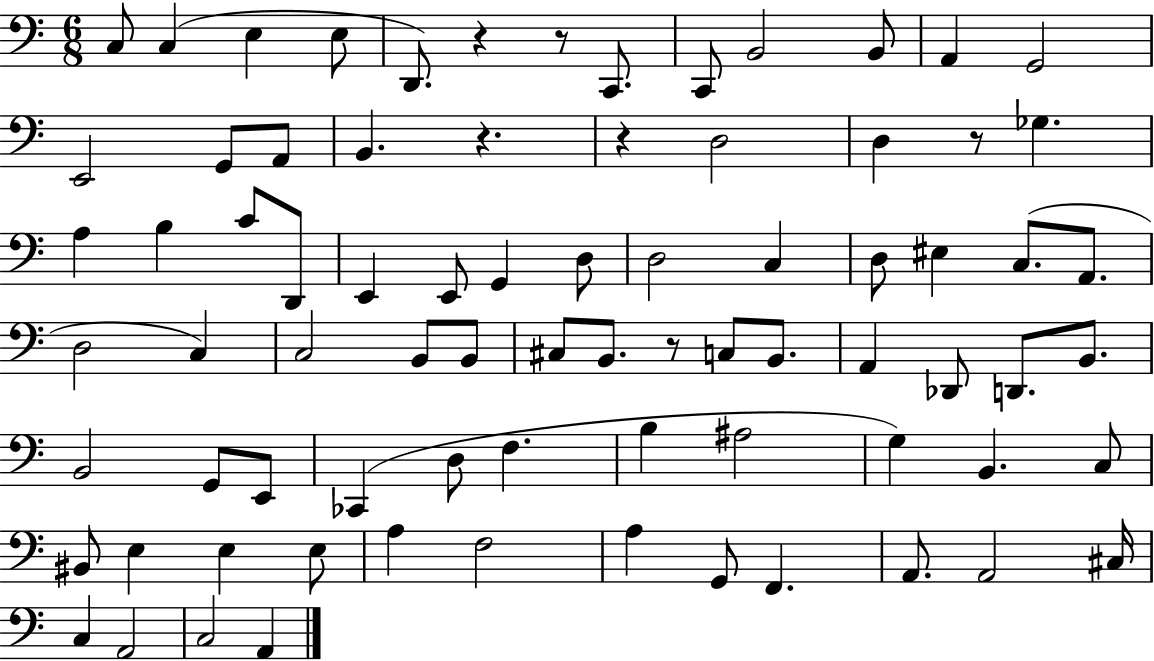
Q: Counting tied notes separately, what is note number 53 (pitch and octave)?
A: A#3